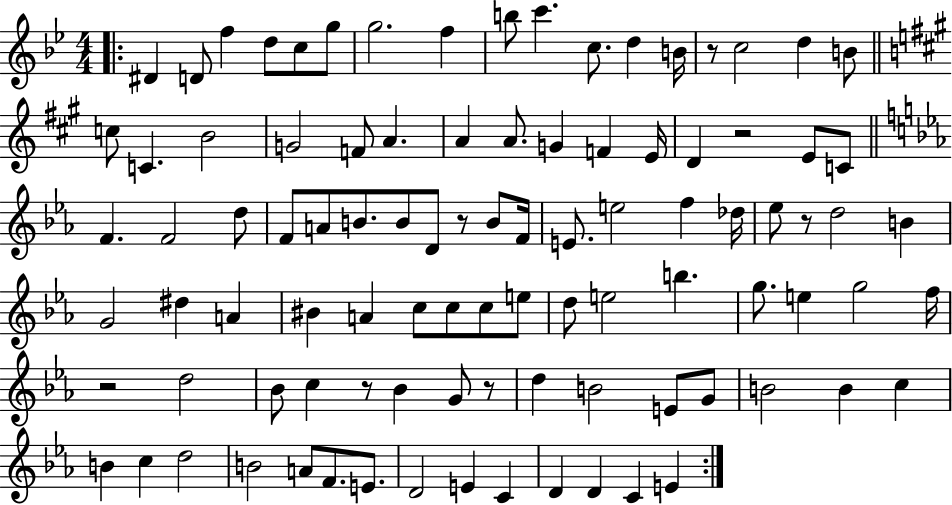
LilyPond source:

{
  \clef treble
  \numericTimeSignature
  \time 4/4
  \key bes \major
  \repeat volta 2 { \bar ".|:" dis'4 d'8 f''4 d''8 c''8 g''8 | g''2. f''4 | b''8 c'''4. c''8. d''4 b'16 | r8 c''2 d''4 b'8 | \break \bar "||" \break \key a \major c''8 c'4. b'2 | g'2 f'8 a'4. | a'4 a'8. g'4 f'4 e'16 | d'4 r2 e'8 c'8 | \break \bar "||" \break \key ees \major f'4. f'2 d''8 | f'8 a'8 b'8. b'8 d'8 r8 b'8 f'16 | e'8. e''2 f''4 des''16 | ees''8 r8 d''2 b'4 | \break g'2 dis''4 a'4 | bis'4 a'4 c''8 c''8 c''8 e''8 | d''8 e''2 b''4. | g''8. e''4 g''2 f''16 | \break r2 d''2 | bes'8 c''4 r8 bes'4 g'8 r8 | d''4 b'2 e'8 g'8 | b'2 b'4 c''4 | \break b'4 c''4 d''2 | b'2 a'8 f'8. e'8. | d'2 e'4 c'4 | d'4 d'4 c'4 e'4 | \break }
}